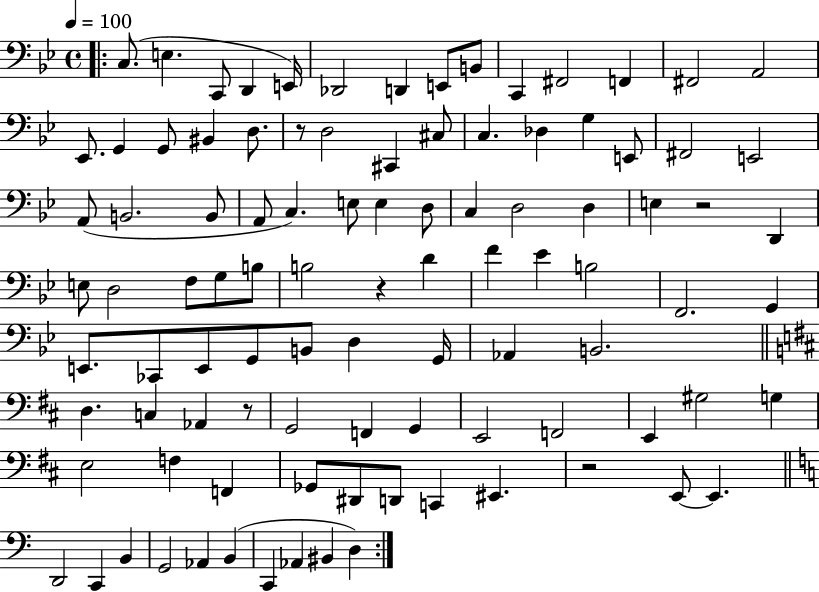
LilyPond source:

{
  \clef bass
  \time 4/4
  \defaultTimeSignature
  \key bes \major
  \tempo 4 = 100
  \repeat volta 2 { \bar ".|:" c8.( e4. c,8 d,4 e,16) | des,2 d,4 e,8 b,8 | c,4 fis,2 f,4 | fis,2 a,2 | \break ees,8. g,4 g,8 bis,4 d8. | r8 d2 cis,4 cis8 | c4. des4 g4 e,8 | fis,2 e,2 | \break a,8( b,2. b,8 | a,8 c4.) e8 e4 d8 | c4 d2 d4 | e4 r2 d,4 | \break e8 d2 f8 g8 b8 | b2 r4 d'4 | f'4 ees'4 b2 | f,2. g,4 | \break e,8. ces,8 e,8 g,8 b,8 d4 g,16 | aes,4 b,2. | \bar "||" \break \key d \major d4. c4 aes,4 r8 | g,2 f,4 g,4 | e,2 f,2 | e,4 gis2 g4 | \break e2 f4 f,4 | ges,8 dis,8 d,8 c,4 eis,4. | r2 e,8~ e,4. | \bar "||" \break \key c \major d,2 c,4 b,4 | g,2 aes,4 b,4( | c,4 aes,4 bis,4 d4) | }
}